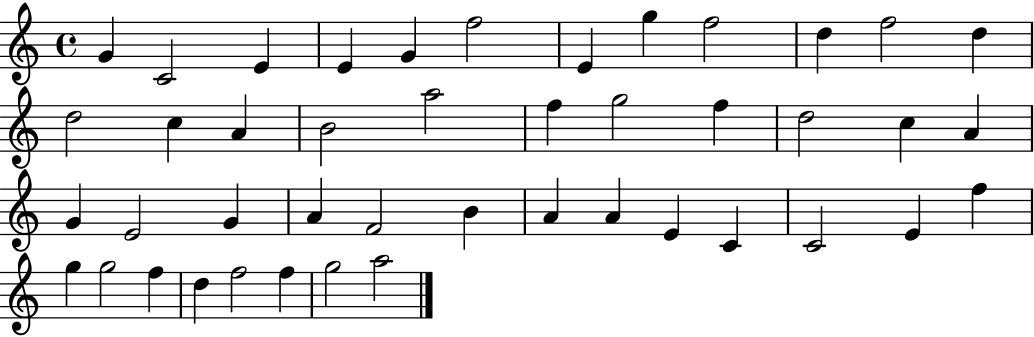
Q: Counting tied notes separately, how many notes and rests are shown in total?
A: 44